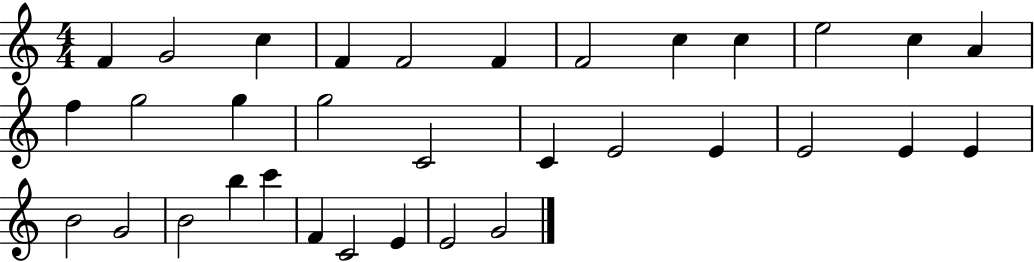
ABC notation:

X:1
T:
M:4/4
L:1/8
K:C
F2 G4 c2 | F2 F4 F2 | F4 c2 c2 | e4 c2 A2 |
f2 g4 g2 | g4 C4 | C2 E4 E2 | E4 E2 E2 |
B4 G4 | B4 b2 c'2 | F2 C4 E2 | E4 G4 |]